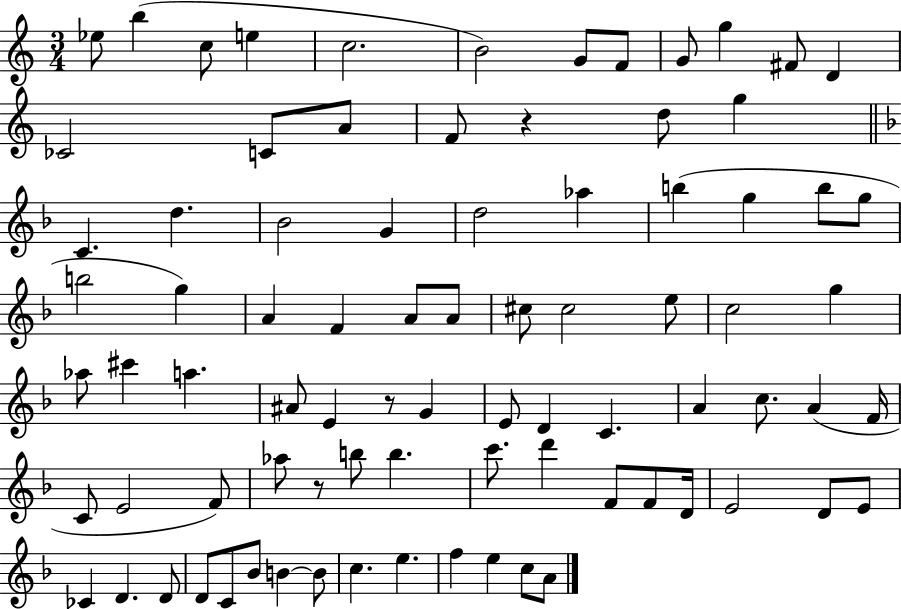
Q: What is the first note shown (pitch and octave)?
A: Eb5